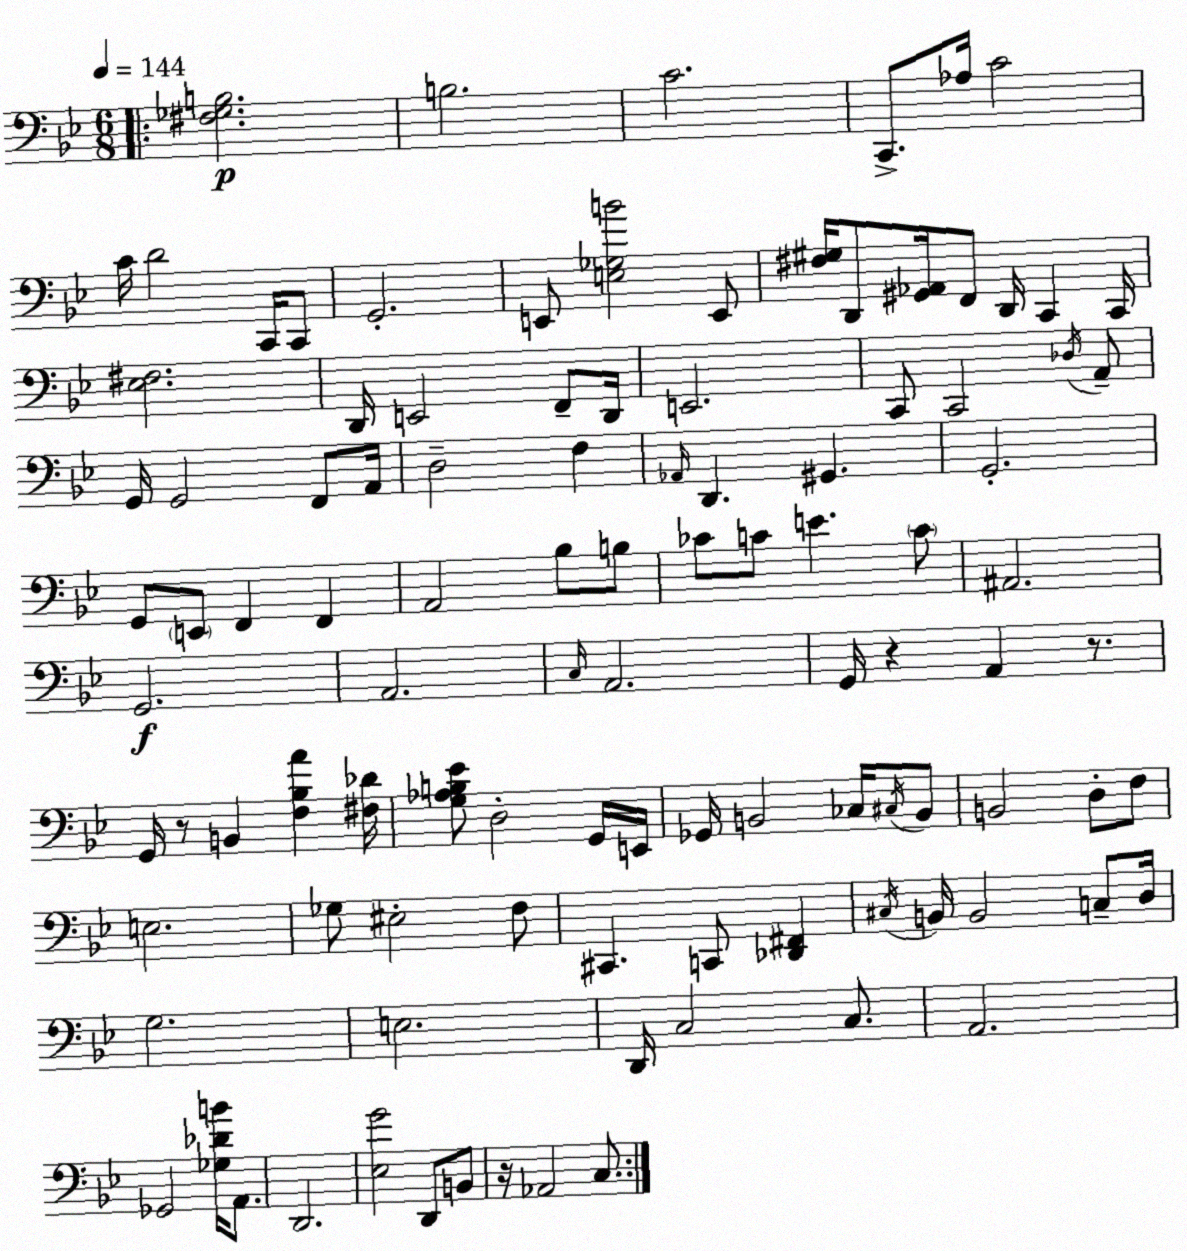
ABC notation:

X:1
T:
M:6/8
L:1/8
Q:1/4=144
K:Bb clef=bass
|: !p![^F,_G,=B,]6 | =B,6 | C6 | !accent!C,,3/2 _A,/2 C4 |
C/2 D4 C,,/2 C,, | .G,,6 | =E,, [=E,_G,=B]4 =E,, | [^F,^G,]/2 D,, [^G,,_A,,]/2 =F,, D,,/2 C,,2 C,,/2 |
[E,^F,]6 | D,,/2 =E,,4 !tenuto!F,, D,,/2 | =E,,6 | C,, C,,4 {/_D,/2} !tenuto!A,, |
G,,/2 G,,4 F,, A,,/2 | !tenuto!D,4 F,2 | {_A,,/2} D,,3 ^G,,3 | .G,,6 |
G,, =E,, F,,2 F,,2 | A,,4 B, =B, | _C =C =E3 =C | ^A,,6 |
!f!G,,6 | A,,6 | {C,/2} A,,6 | G,,/2 z2 A,,2 z3/2 |
G,,/2 z =B,,2 [F,_B,A]2 [^F,_D]/2 | [G,_A,=B,E] .D,4 G,,/2 =E,,/2 | _G,,/2 =B,,4 _C,/2 {/^C,/2} =B,, | =B,,4 .D, F, |
=E,6 | _G, .^E,4 F, | ^C,,3 =C,, [_D,,^F,,]2 | {/^C,/2} =B,,/2 =B,,4 !tenuto!=C, D,/2 |
G,6 | =E,6 | D,,/2 C,4 C,3/2 | A,,6 |
_G,,4 [_G,_D=B]/2 A,,3/2 | D,,6 | [E,G]4 D,, =B,, | z/2 _A,,4 C,3/2 :|